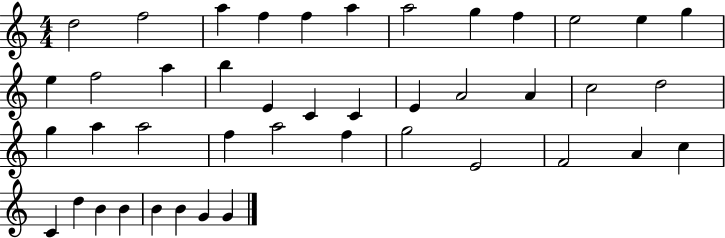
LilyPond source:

{
  \clef treble
  \numericTimeSignature
  \time 4/4
  \key c \major
  d''2 f''2 | a''4 f''4 f''4 a''4 | a''2 g''4 f''4 | e''2 e''4 g''4 | \break e''4 f''2 a''4 | b''4 e'4 c'4 c'4 | e'4 a'2 a'4 | c''2 d''2 | \break g''4 a''4 a''2 | f''4 a''2 f''4 | g''2 e'2 | f'2 a'4 c''4 | \break c'4 d''4 b'4 b'4 | b'4 b'4 g'4 g'4 | \bar "|."
}